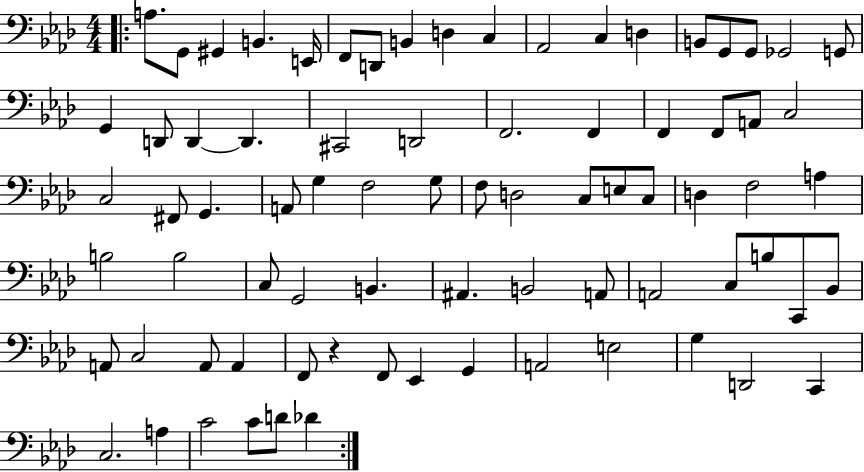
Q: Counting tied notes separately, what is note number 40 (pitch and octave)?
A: C3